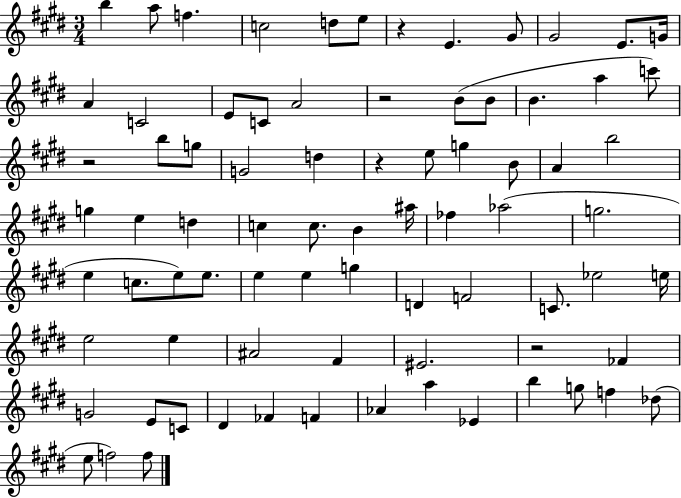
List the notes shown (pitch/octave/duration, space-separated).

B5/q A5/e F5/q. C5/h D5/e E5/e R/q E4/q. G#4/e G#4/h E4/e. G4/s A4/q C4/h E4/e C4/e A4/h R/h B4/e B4/e B4/q. A5/q C6/e R/h B5/e G5/e G4/h D5/q R/q E5/e G5/q B4/e A4/q B5/h G5/q E5/q D5/q C5/q C5/e. B4/q A#5/s Fb5/q Ab5/h G5/h. E5/q C5/e. E5/e E5/e. E5/q E5/q G5/q D4/q F4/h C4/e. Eb5/h E5/s E5/h E5/q A#4/h F#4/q E#4/h. R/h Fb4/q G4/h E4/e C4/e D#4/q Fb4/q F4/q Ab4/q A5/q Eb4/q B5/q G5/e F5/q Db5/e E5/e F5/h F5/e